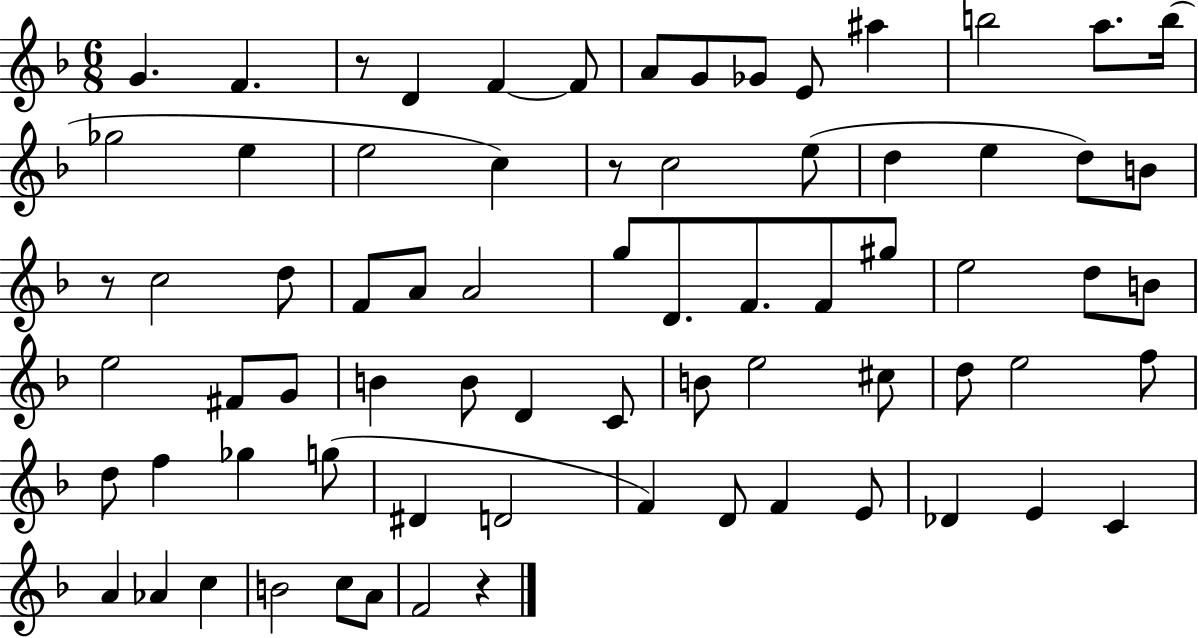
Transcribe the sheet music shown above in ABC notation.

X:1
T:
M:6/8
L:1/8
K:F
G3 F3 | z D2 F2- F | A G _G E ^a2 | =b4 a3/2 (=b/2 |
_g4 e2 | e4 c2) | z c4 (e | d2 e2 d) =B |
z c4 d | F A A4 | g D3/2 F3/2 F ^g | e4 d =B |
e4 ^F G | =B2 =B D2 C | =B e4 ^c | d e4 f |
d f2 _g2 (=g | ^D2 =D4 | F2) D F2 E | _D2 E2 C2 |
A2 _A2 c2 | =B4 c A | F4 z2 |]